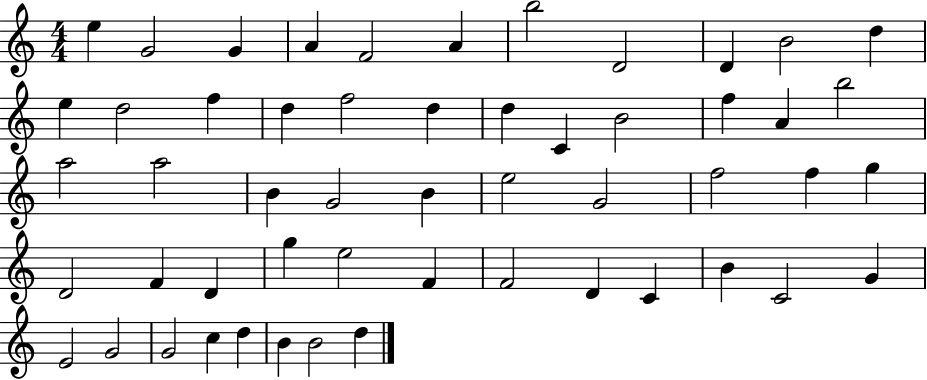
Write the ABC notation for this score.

X:1
T:
M:4/4
L:1/8
K:C
e2 G4 G2 | A2 F4 A2 | b4 D4 | D2 B4 d2 |
e2 d4 f2 | d2 f4 d2 | d2 C2 B4 | f2 A2 b4 |
a4 a4 | B2 G4 B2 | e4 G4 | f4 f2 g2 |
D4 F2 D2 | g2 e4 F2 | F4 D2 C2 | B2 C4 G2 |
E4 G4 | G4 c2 d2 | B2 B4 d2 |]